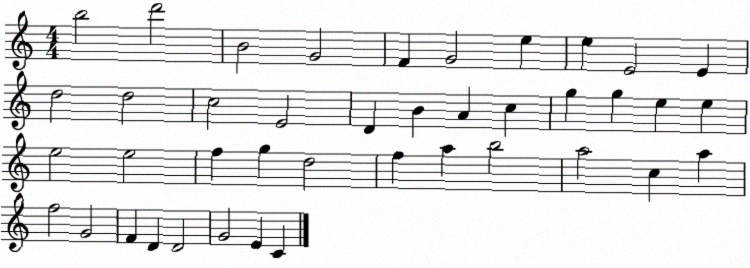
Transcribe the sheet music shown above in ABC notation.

X:1
T:
M:4/4
L:1/8
K:C
b4 d'4 | B4 G4 | F2 G4 e2 | e2 E4 E2 |
d4 d4 | c4 E4 | D2 B2 A2 c2 | g2 g2 e2 e2 |
e4 e4 | f2 g2 d4 | f2 a2 b4 | a4 c2 a2 |
f4 G4 | F2 D2 D4 | G4 E2 C2 |]